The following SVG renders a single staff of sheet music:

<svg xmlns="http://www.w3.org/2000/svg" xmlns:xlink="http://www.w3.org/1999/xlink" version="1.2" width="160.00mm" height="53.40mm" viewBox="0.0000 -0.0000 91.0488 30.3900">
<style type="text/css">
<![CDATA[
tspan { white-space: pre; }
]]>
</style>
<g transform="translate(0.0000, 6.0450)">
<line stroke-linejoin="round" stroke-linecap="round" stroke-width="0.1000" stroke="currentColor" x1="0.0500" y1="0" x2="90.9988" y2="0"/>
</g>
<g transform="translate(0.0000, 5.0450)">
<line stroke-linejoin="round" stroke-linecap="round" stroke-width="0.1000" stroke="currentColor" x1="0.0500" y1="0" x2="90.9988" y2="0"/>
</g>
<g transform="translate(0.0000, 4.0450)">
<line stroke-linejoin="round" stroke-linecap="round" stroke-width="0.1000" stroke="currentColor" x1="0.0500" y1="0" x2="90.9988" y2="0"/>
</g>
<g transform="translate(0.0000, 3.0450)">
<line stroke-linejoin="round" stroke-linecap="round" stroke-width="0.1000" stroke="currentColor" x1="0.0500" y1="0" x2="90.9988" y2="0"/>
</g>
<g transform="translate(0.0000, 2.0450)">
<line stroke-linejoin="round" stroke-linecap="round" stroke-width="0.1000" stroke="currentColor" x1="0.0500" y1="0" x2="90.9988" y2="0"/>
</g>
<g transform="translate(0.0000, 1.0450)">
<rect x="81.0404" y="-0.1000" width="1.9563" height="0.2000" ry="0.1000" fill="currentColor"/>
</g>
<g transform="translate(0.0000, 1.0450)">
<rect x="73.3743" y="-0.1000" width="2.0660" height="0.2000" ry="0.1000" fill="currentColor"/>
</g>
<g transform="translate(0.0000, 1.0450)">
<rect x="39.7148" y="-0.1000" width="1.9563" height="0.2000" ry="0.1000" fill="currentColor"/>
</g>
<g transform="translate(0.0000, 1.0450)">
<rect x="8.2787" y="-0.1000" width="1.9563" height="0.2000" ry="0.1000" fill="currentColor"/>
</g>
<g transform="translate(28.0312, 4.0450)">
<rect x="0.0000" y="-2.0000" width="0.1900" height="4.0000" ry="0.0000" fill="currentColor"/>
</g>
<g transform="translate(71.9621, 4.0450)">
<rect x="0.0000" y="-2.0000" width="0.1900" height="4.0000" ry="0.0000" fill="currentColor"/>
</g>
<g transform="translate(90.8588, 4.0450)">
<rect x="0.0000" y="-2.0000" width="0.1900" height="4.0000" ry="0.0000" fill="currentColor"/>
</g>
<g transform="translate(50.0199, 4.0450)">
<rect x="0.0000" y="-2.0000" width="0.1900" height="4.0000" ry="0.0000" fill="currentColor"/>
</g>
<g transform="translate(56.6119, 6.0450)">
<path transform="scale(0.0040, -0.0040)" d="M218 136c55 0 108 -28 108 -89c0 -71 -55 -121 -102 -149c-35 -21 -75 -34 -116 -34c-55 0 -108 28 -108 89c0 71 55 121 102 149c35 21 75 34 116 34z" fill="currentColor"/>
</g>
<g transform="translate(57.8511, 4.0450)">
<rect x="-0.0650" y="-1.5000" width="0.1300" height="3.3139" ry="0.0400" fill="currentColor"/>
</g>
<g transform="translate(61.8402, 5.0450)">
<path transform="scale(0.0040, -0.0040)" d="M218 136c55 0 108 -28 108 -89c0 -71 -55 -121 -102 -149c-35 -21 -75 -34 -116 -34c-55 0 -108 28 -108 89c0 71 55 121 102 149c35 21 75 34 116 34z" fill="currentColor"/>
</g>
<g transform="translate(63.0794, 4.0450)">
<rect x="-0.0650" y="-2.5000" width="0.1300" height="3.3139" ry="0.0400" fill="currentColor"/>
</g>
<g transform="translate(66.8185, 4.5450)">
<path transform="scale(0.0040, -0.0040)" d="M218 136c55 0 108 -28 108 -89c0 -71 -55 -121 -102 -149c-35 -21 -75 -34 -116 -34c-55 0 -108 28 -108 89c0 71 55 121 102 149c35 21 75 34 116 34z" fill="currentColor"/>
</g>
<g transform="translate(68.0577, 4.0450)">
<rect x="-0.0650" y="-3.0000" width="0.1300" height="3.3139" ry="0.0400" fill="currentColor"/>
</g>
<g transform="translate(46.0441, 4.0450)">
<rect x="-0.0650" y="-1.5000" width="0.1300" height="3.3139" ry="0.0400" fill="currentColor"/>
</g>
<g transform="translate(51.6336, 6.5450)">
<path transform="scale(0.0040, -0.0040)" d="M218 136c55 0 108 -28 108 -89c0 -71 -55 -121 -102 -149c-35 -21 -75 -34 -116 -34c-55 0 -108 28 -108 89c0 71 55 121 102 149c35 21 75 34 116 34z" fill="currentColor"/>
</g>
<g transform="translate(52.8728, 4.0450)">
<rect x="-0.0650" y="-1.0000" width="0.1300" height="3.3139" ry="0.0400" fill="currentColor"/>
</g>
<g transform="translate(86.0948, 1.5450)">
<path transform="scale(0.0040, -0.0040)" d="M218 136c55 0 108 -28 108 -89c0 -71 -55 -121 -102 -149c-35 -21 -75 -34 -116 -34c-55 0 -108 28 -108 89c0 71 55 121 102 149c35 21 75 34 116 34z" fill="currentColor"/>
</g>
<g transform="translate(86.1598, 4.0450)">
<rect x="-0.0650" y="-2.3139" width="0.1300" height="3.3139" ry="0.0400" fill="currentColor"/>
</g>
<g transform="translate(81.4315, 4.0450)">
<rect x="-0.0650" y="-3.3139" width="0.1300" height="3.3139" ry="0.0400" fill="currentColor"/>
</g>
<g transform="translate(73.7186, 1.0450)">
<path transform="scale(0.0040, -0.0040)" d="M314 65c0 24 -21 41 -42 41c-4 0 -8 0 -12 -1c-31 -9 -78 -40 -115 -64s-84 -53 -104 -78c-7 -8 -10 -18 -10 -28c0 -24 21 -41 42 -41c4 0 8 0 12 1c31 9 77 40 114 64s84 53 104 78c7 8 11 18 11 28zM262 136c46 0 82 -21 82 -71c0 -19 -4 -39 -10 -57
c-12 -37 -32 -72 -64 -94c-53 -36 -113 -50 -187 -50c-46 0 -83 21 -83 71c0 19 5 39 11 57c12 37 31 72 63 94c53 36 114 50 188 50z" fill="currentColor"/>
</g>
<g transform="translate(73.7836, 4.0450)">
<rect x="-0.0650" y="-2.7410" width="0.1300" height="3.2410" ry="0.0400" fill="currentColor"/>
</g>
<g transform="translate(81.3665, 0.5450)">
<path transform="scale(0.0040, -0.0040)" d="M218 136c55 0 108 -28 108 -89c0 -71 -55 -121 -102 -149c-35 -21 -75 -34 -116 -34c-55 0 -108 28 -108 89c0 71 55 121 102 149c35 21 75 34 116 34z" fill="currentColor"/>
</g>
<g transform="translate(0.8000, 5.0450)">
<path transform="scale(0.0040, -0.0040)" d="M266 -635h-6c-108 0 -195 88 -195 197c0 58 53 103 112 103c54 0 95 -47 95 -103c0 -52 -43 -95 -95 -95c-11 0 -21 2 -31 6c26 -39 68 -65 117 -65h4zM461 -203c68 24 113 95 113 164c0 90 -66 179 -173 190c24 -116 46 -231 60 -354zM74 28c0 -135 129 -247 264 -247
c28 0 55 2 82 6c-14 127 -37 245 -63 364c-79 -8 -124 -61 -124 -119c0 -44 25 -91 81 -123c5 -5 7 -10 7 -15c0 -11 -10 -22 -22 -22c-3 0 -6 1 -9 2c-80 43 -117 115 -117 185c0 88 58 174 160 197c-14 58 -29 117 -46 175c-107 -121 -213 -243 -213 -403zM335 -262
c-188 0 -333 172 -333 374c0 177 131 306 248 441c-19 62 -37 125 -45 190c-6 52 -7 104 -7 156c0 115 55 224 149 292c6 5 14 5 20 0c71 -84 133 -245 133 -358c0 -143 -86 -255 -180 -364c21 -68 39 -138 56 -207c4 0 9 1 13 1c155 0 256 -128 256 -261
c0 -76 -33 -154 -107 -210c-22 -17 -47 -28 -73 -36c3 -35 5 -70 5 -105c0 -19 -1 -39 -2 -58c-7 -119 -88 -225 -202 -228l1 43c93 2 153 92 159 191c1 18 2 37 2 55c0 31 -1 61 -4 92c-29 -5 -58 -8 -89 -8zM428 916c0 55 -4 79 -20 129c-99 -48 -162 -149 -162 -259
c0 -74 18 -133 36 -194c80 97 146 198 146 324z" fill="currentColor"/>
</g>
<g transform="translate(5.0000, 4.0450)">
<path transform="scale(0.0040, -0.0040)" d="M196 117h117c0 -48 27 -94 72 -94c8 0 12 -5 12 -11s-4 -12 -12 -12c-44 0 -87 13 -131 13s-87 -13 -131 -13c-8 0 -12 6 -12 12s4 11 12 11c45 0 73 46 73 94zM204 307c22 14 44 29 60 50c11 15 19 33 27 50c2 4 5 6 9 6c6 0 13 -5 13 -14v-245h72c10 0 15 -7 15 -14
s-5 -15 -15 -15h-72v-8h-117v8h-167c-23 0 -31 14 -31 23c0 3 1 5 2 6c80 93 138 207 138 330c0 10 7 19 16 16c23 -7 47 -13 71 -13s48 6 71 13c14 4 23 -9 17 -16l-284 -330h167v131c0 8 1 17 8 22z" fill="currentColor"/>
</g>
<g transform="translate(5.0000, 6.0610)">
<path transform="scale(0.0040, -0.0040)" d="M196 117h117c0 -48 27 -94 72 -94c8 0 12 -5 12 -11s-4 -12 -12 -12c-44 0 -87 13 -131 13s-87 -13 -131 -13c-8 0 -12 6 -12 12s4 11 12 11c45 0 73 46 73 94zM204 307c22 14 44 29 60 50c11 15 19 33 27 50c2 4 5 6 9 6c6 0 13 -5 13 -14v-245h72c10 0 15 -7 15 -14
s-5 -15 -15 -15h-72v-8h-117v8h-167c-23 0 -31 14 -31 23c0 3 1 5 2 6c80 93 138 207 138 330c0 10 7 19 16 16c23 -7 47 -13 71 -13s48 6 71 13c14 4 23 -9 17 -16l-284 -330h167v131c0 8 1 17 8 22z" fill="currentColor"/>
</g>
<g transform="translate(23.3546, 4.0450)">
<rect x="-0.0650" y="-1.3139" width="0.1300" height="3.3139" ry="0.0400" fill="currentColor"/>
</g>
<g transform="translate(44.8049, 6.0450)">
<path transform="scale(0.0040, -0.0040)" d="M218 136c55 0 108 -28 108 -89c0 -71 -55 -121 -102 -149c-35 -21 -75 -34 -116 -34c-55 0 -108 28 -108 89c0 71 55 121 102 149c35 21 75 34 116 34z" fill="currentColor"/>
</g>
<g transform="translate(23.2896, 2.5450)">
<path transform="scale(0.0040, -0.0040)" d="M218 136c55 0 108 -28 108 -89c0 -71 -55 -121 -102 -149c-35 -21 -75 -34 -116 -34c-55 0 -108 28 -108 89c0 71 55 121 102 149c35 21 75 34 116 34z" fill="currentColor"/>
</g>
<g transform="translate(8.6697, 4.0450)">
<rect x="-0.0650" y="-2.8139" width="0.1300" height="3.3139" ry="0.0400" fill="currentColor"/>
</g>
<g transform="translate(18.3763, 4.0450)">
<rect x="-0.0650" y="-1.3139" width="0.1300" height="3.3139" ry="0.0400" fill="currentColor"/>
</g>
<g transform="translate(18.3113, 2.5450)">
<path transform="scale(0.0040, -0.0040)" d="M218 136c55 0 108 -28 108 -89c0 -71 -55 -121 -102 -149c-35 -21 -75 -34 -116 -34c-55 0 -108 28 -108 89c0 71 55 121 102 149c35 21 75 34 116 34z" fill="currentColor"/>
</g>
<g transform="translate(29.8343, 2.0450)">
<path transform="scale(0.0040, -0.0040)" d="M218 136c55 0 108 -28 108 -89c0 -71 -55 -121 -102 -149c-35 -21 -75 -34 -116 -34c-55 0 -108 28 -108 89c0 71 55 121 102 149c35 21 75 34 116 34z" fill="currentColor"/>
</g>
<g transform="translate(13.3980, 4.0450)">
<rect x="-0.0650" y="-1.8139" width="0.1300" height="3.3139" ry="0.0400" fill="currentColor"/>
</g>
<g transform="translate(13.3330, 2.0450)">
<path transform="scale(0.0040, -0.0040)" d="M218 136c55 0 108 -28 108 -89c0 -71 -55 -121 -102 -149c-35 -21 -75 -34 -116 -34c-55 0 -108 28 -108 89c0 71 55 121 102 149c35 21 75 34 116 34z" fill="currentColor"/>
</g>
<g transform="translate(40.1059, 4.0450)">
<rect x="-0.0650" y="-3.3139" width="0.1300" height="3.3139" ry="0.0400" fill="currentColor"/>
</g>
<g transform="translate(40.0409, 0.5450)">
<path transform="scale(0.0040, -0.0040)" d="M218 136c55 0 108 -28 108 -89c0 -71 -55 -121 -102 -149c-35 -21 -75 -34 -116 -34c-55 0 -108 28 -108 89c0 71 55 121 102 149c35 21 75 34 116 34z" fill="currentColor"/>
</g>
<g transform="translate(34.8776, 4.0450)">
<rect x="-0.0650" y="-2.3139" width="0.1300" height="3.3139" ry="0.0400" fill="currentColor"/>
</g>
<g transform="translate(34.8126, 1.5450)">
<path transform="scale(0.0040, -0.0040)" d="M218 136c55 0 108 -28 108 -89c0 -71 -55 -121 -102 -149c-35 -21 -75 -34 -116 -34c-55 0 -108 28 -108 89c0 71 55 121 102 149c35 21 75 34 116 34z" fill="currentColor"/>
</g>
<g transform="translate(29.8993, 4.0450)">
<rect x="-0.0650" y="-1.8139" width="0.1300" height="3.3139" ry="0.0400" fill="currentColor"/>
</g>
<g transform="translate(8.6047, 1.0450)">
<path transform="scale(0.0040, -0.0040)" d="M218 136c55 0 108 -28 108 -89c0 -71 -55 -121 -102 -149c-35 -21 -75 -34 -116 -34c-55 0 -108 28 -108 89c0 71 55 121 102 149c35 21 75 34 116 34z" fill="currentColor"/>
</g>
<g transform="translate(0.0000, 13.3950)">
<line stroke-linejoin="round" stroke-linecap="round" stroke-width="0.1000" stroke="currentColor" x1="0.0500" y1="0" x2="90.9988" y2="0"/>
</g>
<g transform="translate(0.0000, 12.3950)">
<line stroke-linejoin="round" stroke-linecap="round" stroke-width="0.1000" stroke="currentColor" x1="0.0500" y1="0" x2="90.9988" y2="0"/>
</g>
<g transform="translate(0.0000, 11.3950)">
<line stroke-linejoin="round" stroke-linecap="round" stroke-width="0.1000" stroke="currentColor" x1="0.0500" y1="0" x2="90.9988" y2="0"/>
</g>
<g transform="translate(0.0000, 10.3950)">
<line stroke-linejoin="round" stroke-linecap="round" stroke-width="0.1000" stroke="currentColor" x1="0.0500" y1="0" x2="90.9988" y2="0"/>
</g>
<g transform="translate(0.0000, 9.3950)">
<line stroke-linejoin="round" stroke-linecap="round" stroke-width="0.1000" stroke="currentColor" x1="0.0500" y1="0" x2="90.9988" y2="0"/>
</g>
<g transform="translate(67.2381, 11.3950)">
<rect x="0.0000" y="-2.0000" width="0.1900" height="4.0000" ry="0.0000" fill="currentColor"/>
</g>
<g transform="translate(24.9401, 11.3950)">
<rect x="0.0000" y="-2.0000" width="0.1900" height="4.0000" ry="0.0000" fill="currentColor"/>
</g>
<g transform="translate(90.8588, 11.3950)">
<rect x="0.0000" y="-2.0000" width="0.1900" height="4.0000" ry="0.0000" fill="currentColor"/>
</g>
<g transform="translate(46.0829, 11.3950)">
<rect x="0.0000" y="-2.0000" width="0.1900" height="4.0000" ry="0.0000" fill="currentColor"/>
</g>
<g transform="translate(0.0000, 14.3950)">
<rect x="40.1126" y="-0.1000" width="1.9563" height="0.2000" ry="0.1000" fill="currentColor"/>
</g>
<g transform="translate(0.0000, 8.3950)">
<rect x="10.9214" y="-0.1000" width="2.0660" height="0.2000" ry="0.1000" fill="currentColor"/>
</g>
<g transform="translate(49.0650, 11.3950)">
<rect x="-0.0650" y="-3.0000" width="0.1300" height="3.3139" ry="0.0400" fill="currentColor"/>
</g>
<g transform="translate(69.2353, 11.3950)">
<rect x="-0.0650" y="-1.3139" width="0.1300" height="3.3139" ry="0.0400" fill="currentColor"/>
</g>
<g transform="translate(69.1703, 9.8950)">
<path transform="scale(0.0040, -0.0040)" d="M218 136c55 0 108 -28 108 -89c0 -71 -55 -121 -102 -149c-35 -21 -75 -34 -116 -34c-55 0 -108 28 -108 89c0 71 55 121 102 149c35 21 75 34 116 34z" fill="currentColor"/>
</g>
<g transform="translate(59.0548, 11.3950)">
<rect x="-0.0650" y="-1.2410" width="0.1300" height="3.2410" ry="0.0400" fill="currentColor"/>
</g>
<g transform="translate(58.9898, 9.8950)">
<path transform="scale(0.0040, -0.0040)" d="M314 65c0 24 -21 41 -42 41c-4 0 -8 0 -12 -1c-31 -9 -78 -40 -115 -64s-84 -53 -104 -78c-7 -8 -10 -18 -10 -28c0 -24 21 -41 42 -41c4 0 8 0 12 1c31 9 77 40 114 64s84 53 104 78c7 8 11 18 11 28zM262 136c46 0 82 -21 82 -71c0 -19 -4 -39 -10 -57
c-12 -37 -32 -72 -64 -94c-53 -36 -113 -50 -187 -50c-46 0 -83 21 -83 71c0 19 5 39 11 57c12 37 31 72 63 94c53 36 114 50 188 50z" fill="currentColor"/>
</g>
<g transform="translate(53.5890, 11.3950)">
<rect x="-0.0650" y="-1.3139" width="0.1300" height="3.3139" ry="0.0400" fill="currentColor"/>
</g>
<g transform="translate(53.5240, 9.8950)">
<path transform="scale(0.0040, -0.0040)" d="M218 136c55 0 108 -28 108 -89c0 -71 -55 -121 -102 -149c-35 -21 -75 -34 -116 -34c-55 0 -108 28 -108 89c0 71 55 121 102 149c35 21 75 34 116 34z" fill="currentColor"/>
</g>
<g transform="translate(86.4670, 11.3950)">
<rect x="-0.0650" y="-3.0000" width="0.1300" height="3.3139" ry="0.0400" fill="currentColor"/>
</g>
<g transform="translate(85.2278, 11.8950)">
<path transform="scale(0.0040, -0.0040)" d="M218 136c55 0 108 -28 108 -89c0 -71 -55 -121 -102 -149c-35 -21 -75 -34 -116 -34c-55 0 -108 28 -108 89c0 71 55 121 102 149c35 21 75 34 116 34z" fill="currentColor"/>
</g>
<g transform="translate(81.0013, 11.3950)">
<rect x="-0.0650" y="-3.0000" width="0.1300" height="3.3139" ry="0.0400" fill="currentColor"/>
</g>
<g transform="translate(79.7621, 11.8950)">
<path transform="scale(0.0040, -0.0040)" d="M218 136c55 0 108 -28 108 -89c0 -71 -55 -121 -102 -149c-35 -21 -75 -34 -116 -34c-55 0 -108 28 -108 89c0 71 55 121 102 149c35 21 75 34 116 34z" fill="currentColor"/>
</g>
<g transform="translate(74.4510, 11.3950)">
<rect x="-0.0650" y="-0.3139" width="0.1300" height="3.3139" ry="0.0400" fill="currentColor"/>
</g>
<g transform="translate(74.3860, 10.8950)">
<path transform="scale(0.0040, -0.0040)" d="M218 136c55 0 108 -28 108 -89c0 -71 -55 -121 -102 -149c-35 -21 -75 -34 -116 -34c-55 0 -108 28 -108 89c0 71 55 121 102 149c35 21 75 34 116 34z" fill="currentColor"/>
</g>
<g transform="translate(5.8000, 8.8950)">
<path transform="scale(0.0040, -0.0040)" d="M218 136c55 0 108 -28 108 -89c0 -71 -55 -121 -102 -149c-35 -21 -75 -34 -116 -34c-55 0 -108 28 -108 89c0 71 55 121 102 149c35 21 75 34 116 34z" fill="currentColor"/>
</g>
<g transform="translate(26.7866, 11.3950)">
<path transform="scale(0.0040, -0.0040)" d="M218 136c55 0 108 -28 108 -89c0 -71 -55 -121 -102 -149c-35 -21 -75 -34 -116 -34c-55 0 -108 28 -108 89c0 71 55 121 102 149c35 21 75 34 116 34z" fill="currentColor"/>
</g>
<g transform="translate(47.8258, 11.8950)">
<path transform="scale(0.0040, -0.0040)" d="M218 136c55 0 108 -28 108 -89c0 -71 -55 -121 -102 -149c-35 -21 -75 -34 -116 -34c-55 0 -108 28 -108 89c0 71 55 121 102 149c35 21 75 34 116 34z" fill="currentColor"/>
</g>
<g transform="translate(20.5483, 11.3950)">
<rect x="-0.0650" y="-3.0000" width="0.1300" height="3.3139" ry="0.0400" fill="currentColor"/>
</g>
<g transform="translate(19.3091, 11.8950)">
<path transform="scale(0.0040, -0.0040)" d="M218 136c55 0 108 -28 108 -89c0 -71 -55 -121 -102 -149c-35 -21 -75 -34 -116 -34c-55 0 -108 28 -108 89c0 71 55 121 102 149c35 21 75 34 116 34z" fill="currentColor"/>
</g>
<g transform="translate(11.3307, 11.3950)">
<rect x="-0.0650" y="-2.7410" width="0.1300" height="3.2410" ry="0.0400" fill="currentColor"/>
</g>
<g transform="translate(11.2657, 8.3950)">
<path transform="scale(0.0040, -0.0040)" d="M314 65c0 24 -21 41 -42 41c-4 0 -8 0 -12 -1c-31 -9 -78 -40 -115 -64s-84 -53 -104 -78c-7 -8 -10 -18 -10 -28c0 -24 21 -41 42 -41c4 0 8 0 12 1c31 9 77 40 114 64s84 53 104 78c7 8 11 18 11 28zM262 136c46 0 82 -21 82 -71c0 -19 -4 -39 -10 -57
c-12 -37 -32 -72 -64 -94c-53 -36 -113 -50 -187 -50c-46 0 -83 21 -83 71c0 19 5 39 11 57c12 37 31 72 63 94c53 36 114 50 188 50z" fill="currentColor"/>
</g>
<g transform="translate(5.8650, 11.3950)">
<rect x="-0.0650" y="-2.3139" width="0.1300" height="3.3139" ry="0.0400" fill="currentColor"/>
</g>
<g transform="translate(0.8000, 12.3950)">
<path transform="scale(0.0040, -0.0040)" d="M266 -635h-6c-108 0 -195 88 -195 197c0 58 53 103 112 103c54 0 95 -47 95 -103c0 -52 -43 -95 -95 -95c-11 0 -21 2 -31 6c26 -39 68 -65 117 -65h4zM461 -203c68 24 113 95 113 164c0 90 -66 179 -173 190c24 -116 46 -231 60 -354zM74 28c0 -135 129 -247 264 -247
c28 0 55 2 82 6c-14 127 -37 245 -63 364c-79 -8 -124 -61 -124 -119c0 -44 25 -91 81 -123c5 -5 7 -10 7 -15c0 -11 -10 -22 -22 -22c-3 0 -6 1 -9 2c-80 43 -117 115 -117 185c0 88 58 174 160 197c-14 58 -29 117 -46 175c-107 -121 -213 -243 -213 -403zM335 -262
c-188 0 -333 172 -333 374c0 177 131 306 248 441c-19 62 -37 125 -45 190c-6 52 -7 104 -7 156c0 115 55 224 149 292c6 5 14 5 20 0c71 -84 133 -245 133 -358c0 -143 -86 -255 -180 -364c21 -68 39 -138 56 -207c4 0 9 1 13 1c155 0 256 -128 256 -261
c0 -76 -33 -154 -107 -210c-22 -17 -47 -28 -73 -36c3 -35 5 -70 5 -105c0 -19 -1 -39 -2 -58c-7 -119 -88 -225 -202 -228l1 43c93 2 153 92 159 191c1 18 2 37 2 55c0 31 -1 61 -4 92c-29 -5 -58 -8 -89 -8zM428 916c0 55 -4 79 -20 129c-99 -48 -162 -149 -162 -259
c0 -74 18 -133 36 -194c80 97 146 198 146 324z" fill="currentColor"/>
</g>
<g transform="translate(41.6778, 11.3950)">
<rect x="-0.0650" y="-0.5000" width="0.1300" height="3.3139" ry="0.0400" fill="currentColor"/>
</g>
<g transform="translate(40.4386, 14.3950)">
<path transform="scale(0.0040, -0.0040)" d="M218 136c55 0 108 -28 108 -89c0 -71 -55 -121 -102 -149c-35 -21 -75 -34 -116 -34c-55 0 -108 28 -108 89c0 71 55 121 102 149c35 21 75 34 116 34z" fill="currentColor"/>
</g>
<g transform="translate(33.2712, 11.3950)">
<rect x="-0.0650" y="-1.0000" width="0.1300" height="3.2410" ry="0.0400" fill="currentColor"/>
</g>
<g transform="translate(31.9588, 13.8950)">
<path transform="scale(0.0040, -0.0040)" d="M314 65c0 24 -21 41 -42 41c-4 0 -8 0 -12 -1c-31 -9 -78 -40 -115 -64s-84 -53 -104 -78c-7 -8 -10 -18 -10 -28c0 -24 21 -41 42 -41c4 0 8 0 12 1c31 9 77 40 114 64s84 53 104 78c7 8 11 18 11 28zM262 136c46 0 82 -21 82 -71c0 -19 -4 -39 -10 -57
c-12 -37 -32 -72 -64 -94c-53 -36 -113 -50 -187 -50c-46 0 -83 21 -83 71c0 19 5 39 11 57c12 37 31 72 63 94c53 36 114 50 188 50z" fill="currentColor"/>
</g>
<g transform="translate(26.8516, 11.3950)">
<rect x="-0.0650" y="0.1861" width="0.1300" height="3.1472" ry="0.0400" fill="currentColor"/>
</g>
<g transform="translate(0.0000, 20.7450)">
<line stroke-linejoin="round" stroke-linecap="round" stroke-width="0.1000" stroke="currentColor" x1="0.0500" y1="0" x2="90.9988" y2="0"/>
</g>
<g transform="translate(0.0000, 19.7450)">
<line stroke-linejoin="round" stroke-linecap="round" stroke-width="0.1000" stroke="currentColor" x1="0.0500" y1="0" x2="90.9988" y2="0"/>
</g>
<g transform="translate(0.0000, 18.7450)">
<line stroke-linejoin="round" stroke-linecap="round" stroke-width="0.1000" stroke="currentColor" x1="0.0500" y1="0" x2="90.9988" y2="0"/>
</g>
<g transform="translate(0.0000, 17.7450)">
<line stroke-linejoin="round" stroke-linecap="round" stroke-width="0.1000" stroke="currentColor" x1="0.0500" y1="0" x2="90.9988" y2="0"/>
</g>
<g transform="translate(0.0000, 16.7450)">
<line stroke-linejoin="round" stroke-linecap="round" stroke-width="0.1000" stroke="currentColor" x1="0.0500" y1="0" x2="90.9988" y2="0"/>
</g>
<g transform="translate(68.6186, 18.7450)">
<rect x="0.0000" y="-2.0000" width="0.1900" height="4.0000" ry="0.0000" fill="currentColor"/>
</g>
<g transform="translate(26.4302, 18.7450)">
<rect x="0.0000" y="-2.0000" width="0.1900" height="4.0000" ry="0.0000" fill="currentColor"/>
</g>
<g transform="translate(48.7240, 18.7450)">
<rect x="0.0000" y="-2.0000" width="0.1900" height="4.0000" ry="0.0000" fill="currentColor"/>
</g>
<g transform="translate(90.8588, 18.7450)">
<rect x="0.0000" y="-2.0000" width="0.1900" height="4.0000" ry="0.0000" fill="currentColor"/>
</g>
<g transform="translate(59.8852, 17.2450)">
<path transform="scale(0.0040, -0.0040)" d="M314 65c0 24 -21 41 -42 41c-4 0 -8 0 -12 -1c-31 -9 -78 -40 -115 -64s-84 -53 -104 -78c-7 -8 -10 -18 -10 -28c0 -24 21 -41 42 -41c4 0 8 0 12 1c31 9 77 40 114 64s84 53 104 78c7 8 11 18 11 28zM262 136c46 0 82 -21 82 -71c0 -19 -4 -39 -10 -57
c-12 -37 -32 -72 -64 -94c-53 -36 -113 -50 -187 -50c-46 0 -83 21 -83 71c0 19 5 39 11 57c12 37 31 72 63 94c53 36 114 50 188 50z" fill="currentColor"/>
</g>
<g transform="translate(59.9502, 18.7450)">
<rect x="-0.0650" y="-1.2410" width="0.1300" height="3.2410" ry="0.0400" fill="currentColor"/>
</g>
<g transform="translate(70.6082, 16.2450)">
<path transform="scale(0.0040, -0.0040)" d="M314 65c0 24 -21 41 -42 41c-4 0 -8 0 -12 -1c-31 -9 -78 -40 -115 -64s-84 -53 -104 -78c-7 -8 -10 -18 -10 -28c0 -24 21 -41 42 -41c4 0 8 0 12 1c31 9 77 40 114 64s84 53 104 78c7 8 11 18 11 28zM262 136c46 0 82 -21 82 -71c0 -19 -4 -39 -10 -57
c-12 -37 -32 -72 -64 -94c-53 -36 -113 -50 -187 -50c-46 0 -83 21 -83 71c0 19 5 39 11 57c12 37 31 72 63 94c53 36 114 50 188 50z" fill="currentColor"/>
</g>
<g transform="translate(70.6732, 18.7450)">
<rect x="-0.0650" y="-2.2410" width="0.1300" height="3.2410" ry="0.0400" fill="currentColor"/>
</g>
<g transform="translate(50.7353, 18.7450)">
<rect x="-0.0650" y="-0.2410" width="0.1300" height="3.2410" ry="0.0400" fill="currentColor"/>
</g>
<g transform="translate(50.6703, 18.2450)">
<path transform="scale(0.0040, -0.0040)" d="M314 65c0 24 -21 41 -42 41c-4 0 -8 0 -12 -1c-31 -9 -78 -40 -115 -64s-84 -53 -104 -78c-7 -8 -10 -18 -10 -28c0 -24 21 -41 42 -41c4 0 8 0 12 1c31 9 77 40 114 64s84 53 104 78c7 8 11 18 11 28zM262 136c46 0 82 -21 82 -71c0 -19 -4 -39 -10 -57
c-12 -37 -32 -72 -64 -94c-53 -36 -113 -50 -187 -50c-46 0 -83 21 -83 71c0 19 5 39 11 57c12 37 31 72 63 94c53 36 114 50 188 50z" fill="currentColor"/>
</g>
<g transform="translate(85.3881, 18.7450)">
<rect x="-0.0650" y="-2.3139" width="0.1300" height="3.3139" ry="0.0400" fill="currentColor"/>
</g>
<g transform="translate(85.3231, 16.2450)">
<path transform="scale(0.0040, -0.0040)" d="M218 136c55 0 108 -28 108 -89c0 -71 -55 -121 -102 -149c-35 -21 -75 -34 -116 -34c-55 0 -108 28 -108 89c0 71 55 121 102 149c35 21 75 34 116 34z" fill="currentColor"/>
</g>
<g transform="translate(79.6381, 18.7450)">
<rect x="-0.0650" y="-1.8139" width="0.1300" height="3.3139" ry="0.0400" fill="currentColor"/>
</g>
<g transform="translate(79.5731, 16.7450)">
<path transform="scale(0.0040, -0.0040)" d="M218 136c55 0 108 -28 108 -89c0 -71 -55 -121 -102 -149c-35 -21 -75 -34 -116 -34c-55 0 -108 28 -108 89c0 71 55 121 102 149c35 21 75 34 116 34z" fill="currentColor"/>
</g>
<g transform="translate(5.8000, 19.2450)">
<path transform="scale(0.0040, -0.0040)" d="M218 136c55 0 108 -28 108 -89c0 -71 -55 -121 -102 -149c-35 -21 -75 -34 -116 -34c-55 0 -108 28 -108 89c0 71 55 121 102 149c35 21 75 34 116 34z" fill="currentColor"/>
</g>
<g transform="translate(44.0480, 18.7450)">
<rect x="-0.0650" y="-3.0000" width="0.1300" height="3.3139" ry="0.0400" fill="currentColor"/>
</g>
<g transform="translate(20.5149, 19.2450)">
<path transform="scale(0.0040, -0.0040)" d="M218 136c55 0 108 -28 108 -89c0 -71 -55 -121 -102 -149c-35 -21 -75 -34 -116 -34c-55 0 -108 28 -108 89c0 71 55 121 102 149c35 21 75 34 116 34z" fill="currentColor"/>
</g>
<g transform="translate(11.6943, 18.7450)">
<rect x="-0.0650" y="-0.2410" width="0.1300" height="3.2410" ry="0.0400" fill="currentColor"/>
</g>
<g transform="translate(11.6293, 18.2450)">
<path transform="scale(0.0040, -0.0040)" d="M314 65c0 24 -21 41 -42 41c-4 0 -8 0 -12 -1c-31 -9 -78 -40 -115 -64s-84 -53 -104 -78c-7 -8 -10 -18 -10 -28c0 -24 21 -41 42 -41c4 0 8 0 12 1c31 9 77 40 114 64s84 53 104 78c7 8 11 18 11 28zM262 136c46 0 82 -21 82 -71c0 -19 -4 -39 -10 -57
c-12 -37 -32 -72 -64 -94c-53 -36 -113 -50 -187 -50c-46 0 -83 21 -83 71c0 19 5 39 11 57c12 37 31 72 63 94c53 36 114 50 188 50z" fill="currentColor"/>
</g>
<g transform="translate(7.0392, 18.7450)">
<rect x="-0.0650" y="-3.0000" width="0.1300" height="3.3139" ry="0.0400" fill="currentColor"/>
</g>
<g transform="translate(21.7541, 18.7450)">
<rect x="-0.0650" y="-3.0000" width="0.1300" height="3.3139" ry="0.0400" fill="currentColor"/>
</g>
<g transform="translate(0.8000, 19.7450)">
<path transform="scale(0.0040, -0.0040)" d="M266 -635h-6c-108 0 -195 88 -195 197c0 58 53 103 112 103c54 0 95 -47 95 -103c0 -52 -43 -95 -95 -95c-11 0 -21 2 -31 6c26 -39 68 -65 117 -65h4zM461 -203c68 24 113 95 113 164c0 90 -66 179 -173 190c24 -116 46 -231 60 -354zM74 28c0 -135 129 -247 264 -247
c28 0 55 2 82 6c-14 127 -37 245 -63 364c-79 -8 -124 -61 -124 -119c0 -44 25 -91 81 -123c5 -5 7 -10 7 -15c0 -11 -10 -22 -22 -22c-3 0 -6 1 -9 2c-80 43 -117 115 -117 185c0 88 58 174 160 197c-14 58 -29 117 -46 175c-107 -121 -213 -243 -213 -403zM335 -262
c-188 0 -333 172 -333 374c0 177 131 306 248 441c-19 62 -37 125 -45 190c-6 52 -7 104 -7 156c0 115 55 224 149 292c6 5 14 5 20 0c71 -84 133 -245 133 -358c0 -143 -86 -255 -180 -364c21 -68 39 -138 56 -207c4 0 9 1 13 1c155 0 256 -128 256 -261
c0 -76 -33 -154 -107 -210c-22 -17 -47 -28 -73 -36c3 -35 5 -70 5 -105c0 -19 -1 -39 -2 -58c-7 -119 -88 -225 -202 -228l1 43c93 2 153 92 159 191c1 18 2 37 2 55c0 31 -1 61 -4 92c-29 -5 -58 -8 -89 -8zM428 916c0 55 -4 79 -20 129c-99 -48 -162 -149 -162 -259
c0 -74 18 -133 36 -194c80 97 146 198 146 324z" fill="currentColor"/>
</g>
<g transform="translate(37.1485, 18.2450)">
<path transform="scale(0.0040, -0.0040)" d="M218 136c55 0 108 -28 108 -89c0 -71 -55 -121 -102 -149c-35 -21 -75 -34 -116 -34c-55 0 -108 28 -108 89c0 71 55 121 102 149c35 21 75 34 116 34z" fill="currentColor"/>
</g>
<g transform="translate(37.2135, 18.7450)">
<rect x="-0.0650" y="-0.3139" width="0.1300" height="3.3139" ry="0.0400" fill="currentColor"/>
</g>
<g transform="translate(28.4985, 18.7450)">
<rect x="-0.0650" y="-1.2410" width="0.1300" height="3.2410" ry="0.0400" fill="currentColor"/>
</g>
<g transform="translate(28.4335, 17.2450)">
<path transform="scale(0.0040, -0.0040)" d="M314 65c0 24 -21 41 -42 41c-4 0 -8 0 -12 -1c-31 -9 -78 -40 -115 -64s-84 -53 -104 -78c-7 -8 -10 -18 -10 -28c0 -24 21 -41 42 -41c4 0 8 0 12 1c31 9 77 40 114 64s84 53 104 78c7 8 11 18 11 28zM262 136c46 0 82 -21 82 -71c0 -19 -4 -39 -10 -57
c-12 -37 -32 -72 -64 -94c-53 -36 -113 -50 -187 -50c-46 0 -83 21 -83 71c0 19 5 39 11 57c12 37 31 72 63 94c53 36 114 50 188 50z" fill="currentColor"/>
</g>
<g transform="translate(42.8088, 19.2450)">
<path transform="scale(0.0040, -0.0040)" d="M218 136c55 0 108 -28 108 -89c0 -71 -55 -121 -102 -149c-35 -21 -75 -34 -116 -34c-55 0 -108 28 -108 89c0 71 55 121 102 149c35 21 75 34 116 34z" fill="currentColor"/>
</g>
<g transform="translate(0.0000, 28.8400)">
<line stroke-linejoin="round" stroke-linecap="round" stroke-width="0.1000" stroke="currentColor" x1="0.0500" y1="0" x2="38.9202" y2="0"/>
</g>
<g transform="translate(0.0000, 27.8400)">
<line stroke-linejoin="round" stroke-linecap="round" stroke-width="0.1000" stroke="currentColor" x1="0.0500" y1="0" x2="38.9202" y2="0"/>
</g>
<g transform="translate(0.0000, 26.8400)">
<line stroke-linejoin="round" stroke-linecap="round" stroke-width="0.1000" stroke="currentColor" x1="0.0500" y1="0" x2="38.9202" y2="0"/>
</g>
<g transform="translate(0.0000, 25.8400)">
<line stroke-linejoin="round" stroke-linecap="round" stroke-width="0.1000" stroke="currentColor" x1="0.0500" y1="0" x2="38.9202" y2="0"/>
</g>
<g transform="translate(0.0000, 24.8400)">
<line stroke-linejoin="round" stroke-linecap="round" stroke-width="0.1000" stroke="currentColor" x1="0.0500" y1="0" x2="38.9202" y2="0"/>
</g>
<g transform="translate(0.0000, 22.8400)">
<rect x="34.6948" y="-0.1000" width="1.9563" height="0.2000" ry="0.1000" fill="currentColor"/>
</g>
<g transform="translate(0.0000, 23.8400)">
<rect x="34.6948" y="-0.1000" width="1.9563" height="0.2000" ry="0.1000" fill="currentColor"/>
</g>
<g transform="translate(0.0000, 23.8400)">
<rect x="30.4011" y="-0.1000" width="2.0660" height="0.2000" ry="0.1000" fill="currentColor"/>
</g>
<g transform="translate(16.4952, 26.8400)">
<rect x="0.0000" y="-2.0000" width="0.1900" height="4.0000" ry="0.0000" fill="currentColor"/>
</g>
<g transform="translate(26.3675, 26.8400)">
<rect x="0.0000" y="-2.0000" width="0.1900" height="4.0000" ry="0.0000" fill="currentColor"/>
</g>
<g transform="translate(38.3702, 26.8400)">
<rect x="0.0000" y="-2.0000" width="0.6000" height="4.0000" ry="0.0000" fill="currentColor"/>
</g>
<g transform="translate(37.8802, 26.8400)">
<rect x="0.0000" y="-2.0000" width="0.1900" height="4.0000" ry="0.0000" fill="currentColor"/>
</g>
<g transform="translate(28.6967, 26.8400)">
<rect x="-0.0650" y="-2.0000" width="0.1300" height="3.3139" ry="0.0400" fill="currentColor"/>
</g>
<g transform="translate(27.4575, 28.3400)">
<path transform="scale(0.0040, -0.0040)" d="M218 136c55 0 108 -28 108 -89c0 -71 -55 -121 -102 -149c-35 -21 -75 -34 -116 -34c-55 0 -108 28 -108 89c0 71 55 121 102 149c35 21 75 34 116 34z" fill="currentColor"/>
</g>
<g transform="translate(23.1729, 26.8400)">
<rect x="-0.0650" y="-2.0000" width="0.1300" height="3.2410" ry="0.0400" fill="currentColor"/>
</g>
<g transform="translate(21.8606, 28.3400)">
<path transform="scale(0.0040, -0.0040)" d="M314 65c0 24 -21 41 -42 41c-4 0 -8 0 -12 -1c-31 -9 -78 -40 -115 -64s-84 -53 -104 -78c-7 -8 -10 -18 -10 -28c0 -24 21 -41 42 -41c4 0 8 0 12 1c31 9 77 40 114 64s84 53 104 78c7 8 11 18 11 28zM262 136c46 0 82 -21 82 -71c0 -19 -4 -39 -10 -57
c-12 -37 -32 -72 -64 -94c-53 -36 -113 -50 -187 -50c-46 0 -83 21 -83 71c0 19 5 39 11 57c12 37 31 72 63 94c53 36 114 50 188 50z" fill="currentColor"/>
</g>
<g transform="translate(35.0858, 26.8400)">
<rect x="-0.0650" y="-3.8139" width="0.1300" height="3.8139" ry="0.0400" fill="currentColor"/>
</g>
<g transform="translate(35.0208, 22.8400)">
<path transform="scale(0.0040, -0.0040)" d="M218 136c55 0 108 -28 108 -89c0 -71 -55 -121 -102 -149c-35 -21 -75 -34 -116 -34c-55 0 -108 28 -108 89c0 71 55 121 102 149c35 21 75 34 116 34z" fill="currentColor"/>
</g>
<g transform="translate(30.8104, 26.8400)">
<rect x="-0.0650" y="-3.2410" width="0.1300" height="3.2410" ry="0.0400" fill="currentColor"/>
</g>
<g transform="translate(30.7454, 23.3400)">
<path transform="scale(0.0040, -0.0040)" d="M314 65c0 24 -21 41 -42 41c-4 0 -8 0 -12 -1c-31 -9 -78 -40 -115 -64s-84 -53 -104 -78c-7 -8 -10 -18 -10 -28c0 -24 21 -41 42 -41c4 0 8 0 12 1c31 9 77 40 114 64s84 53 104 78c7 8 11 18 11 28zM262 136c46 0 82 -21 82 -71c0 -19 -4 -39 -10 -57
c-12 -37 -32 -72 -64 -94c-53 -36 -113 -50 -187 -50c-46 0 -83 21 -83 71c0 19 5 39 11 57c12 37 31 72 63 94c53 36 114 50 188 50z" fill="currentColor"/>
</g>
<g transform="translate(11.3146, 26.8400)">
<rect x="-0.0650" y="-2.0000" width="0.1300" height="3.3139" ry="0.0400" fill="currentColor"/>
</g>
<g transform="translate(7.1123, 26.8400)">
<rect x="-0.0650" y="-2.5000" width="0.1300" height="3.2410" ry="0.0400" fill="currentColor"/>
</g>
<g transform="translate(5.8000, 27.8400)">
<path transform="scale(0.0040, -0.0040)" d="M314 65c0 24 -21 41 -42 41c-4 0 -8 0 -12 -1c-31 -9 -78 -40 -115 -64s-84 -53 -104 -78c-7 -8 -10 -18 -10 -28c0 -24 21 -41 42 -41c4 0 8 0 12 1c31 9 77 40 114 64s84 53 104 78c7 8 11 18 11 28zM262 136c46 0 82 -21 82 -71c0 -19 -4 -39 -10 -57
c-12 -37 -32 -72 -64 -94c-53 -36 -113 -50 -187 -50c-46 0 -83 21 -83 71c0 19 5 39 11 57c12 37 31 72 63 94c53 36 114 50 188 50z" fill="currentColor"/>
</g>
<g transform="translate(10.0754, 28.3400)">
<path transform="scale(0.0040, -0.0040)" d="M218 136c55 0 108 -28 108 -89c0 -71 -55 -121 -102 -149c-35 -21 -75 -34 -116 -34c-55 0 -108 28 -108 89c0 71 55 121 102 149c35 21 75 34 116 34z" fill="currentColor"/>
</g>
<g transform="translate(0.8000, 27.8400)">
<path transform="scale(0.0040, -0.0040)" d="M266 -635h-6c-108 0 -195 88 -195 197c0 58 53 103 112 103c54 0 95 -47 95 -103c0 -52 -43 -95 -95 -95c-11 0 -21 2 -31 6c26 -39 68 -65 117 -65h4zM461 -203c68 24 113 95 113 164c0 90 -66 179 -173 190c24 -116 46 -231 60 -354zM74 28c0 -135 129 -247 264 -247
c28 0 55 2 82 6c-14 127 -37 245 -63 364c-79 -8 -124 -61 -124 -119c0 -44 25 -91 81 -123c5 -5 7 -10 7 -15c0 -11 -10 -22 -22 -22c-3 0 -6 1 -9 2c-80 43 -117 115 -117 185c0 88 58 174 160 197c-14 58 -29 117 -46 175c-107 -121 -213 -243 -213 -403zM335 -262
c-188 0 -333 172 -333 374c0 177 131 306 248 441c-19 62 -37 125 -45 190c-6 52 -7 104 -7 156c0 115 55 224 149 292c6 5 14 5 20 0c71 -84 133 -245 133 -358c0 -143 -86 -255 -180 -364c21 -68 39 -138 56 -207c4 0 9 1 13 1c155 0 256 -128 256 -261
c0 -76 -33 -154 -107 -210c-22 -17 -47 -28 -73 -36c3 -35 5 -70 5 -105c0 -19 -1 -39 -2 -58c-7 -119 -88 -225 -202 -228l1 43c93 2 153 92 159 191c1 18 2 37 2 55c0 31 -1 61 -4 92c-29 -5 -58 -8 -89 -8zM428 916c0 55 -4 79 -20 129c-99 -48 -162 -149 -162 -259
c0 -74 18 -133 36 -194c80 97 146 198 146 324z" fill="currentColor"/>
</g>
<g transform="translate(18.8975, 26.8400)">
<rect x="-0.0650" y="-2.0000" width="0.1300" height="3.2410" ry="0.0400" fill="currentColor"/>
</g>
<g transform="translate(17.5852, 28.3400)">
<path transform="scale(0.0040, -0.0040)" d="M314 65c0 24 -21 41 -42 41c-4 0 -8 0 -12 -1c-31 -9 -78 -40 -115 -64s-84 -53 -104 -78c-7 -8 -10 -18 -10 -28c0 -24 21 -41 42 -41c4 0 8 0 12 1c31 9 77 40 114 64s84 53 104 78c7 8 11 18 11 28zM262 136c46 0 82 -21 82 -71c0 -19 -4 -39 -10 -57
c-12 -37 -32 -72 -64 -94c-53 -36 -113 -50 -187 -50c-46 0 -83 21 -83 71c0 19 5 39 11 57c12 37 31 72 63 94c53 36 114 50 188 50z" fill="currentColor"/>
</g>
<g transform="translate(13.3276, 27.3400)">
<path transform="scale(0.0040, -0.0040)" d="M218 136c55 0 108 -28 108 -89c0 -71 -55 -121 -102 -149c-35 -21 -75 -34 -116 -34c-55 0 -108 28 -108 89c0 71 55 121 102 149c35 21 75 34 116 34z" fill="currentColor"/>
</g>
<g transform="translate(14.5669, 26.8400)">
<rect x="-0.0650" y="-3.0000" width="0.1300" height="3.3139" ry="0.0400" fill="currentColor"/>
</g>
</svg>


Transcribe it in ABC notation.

X:1
T:
M:4/4
L:1/8
K:C
a2 f2 e2 e2 | f2 g2 b2 E2 | D2 E2 G2 A2 | a4 b2 g2 |
g2 a4 A2 | B2 D4 C2 | A2 e2 e4 | e2 c2 A2 A2 |
A2 c4 A2 | e4 c2 A2 | c4 e4 | g4 f2 g2 |
G4 F2 A2 | F4 F4 | F2 b4 c'2 |]